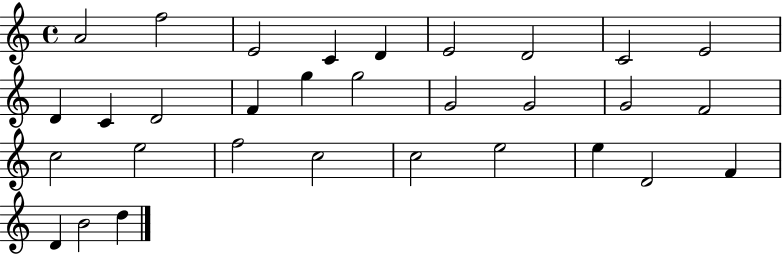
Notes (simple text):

A4/h F5/h E4/h C4/q D4/q E4/h D4/h C4/h E4/h D4/q C4/q D4/h F4/q G5/q G5/h G4/h G4/h G4/h F4/h C5/h E5/h F5/h C5/h C5/h E5/h E5/q D4/h F4/q D4/q B4/h D5/q